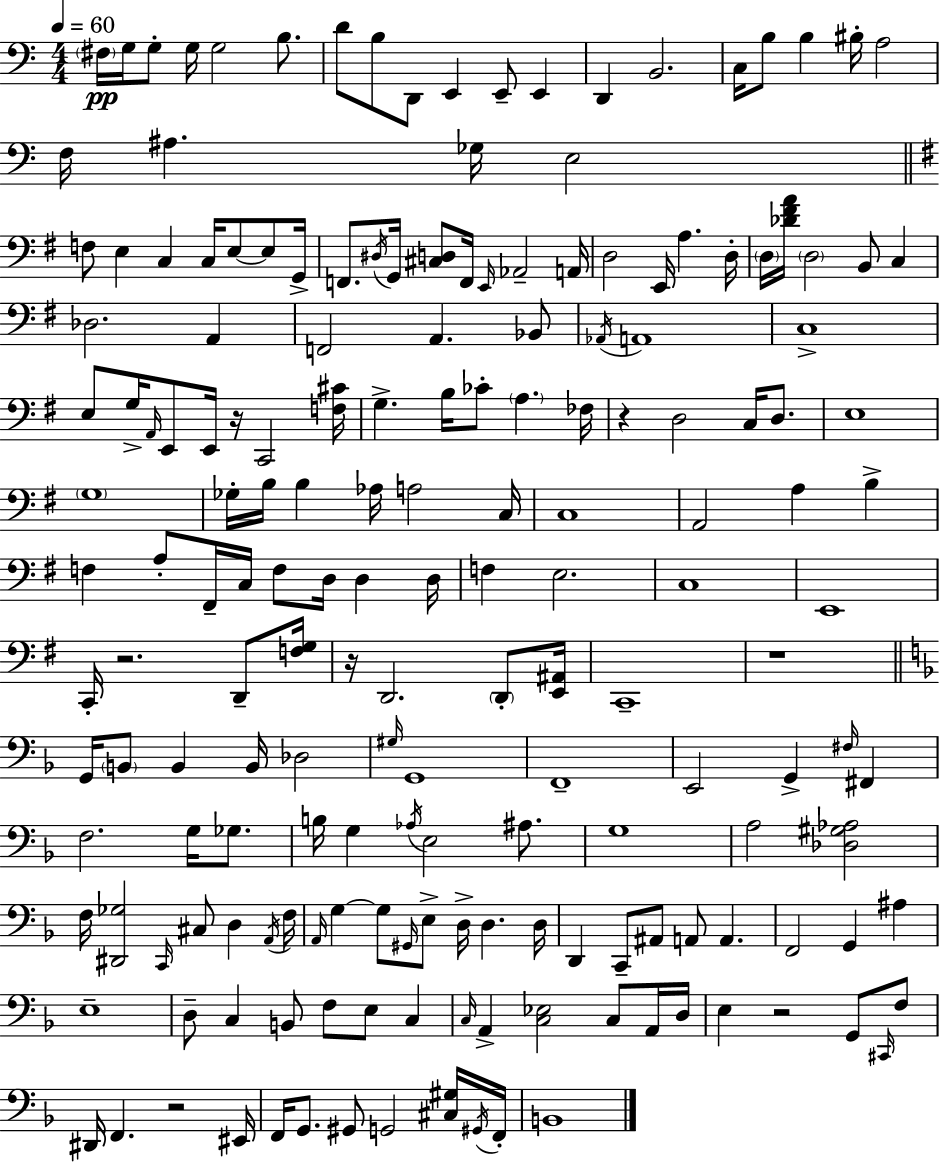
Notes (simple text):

F#3/s G3/s G3/e G3/s G3/h B3/e. D4/e B3/e D2/e E2/q E2/e E2/q D2/q B2/h. C3/s B3/e B3/q B#3/s A3/h F3/s A#3/q. Gb3/s E3/h F3/e E3/q C3/q C3/s E3/e E3/e G2/s F2/e. {D#3/s} G2/s [C#3,D3]/e F2/s {E2/s} Ab2/h A2/s D3/h E2/s A3/q. D3/s D3/s [Db4,F#4,A4]/s D3/h B2/e C3/q Db3/h. A2/q F2/h A2/q. Bb2/e {Ab2/s} A2/w C3/w E3/e G3/s {A2/s} E2/e E2/s R/s C2/h [F3,C#4]/s G3/q. B3/s Cb4/e A3/q. Fb3/s R/q D3/h C3/s D3/e. E3/w G3/w Gb3/s B3/s B3/q Ab3/s A3/h C3/s C3/w A2/h A3/q B3/q F3/q A3/e F#2/s C3/s F3/e D3/s D3/q D3/s F3/q E3/h. C3/w E2/w C2/s R/h. D2/e [F3,G3]/s R/s D2/h. D2/e [E2,A#2]/s C2/w R/w G2/s B2/e B2/q B2/s Db3/h {G#3/s} G2/w F2/w E2/h G2/q {F#3/s} F#2/q F3/h. G3/s Gb3/e. B3/s G3/q {Ab3/s} E3/h A#3/e. G3/w A3/h [Db3,G#3,Ab3]/h F3/s [D#2,Gb3]/h {C2/s} C#3/e D3/q {A2/s} F3/s {A2/s} G3/q G3/e {G#2/s} E3/e D3/s D3/q. D3/s D2/q C2/e A#2/e A2/e A2/q. F2/h G2/q A#3/q E3/w D3/e C3/q B2/e F3/e E3/e C3/q {C3/s} A2/q [C3,Eb3]/h C3/e A2/s D3/s E3/q R/h G2/e {C#2/s} F3/e D#2/s F2/q. R/h E#2/s F2/s G2/e. G#2/e G2/h [C#3,G#3]/s {G#2/s} F2/s B2/w